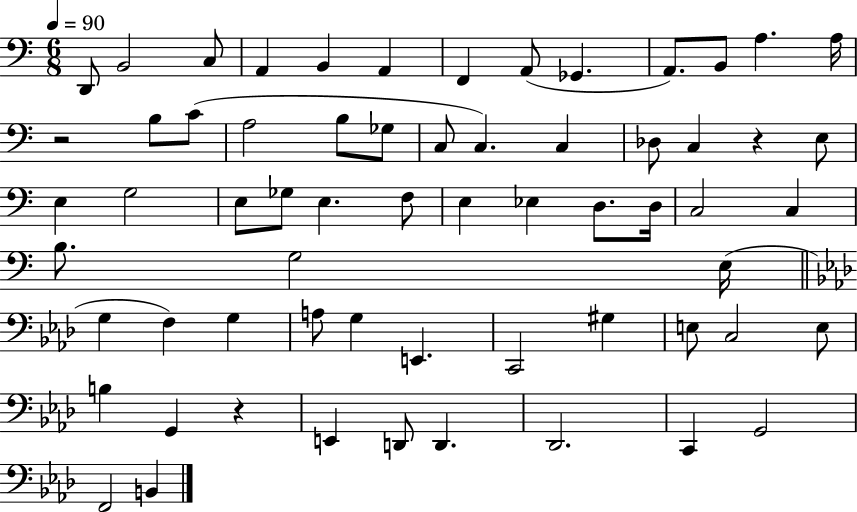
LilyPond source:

{
  \clef bass
  \numericTimeSignature
  \time 6/8
  \key c \major
  \tempo 4 = 90
  d,8 b,2 c8 | a,4 b,4 a,4 | f,4 a,8( ges,4. | a,8.) b,8 a4. a16 | \break r2 b8 c'8( | a2 b8 ges8 | c8 c4.) c4 | des8 c4 r4 e8 | \break e4 g2 | e8 ges8 e4. f8 | e4 ees4 d8. d16 | c2 c4 | \break b8. g2 e16( | \bar "||" \break \key f \minor g4 f4) g4 | a8 g4 e,4. | c,2 gis4 | e8 c2 e8 | \break b4 g,4 r4 | e,4 d,8 d,4. | des,2. | c,4 g,2 | \break f,2 b,4 | \bar "|."
}